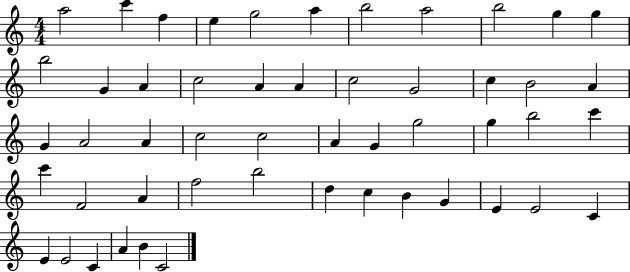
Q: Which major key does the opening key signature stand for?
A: C major